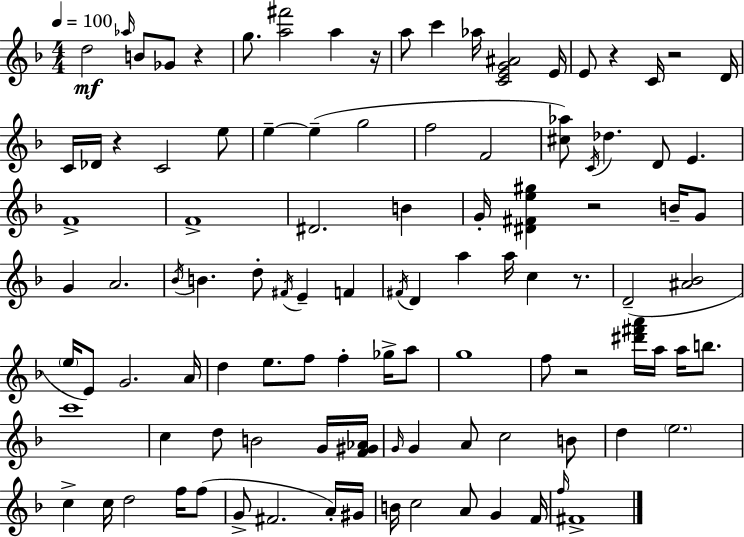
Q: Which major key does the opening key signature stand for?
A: F major